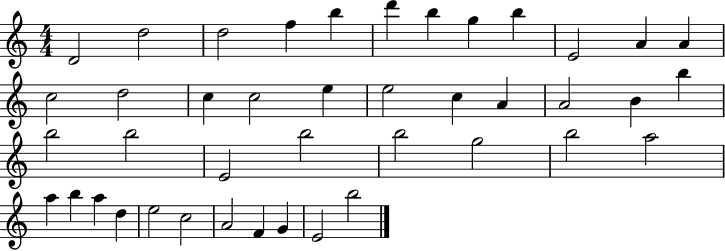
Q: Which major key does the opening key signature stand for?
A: C major